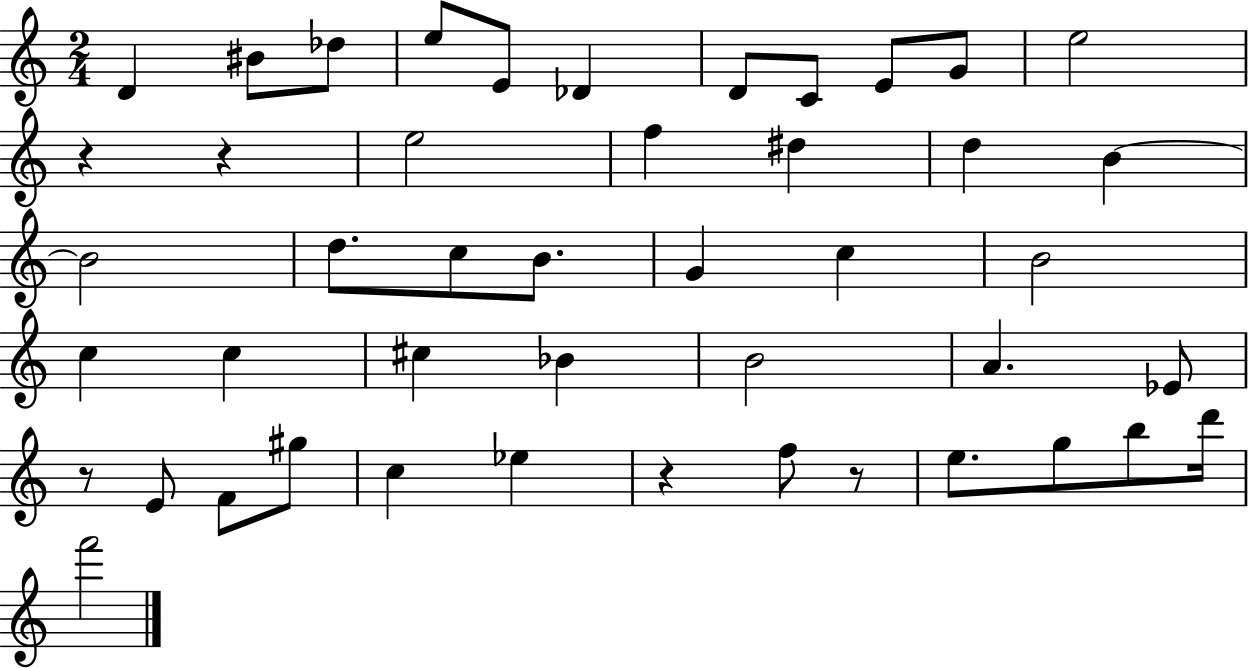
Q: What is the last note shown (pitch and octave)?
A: F6